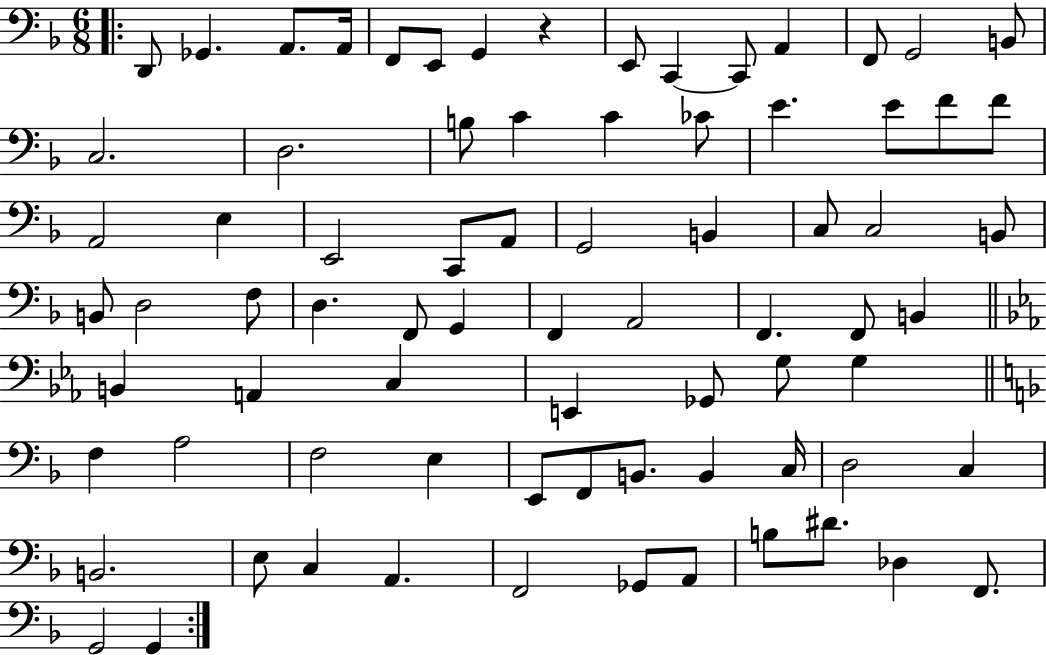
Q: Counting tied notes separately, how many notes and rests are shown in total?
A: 77